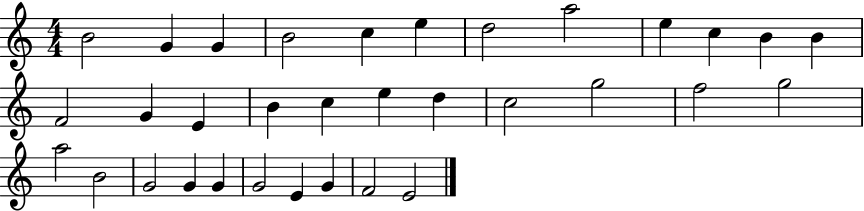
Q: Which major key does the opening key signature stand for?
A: C major